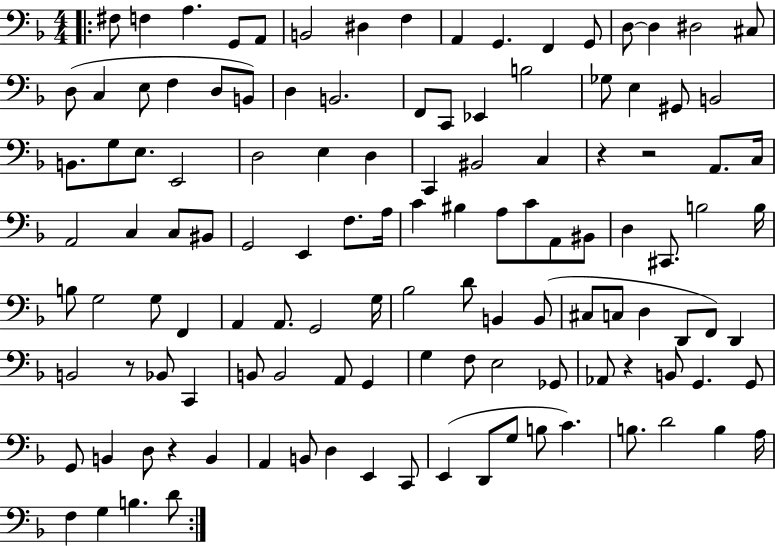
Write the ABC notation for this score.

X:1
T:
M:4/4
L:1/8
K:F clef=bass
|: ^F, =F,2 A,3 G,, A,, | =B,,4 ^D,2 F,2 | A,,2 G,,3 F,,2 G,, | D,- D,2 ^D,4 ^C, |
(D, C,2 E, F,2 D, =B,,) | D,2 =B,,6 | F,, C,, _E,,2 =B,4 | _G, E,2 ^G,, =B,,4 |
=B,,3/2 G, E,3/2 E,,4 | D,4 E,2 D,2 | C,,2 ^B,,4 C,2 | z2 z4 A,,3/2 C,/2 |
A,,4 C,2 C, ^B,, | G,,4 E,,2 F,3/2 A,/2 | C2 ^B,2 A, C A,, ^B,, | D,2 ^C,,3/2 =B,4 =B,/2 |
=B, G,4 G, F,,2 | A,,2 A,,3/2 G,,4 G,/2 | B,4 D =B,,2 (=B,, | ^C, =C, D,2 D,, F,,) D,,2 |
=B,,4 z _B,, C,,2 | =B,, =B,,4 A,, G,,2 | G,2 F, E,4 _G,, | _A,, z2 =B,, G,,3 G,, |
G,, =B,,2 D, z2 =B,,2 | A,,2 =B,, D,2 E,,2 C,, | (E,,2 D,, G, =B, C3) | =B,3/2 D4 =B,2 A,/2 |
F,2 G,2 =B,3 D :|